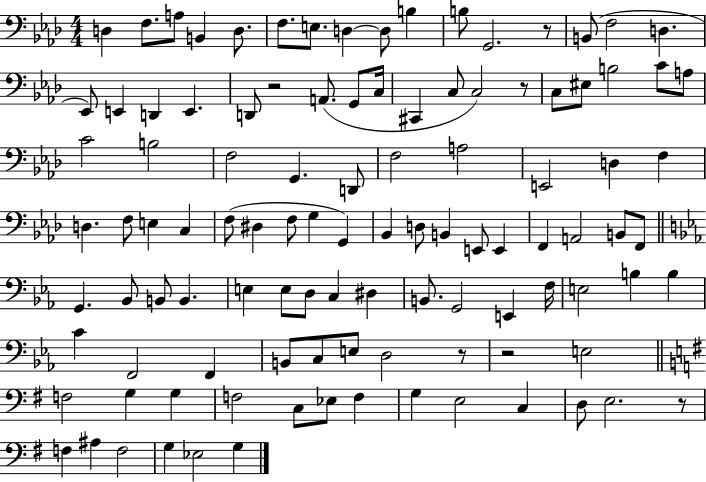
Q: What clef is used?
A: bass